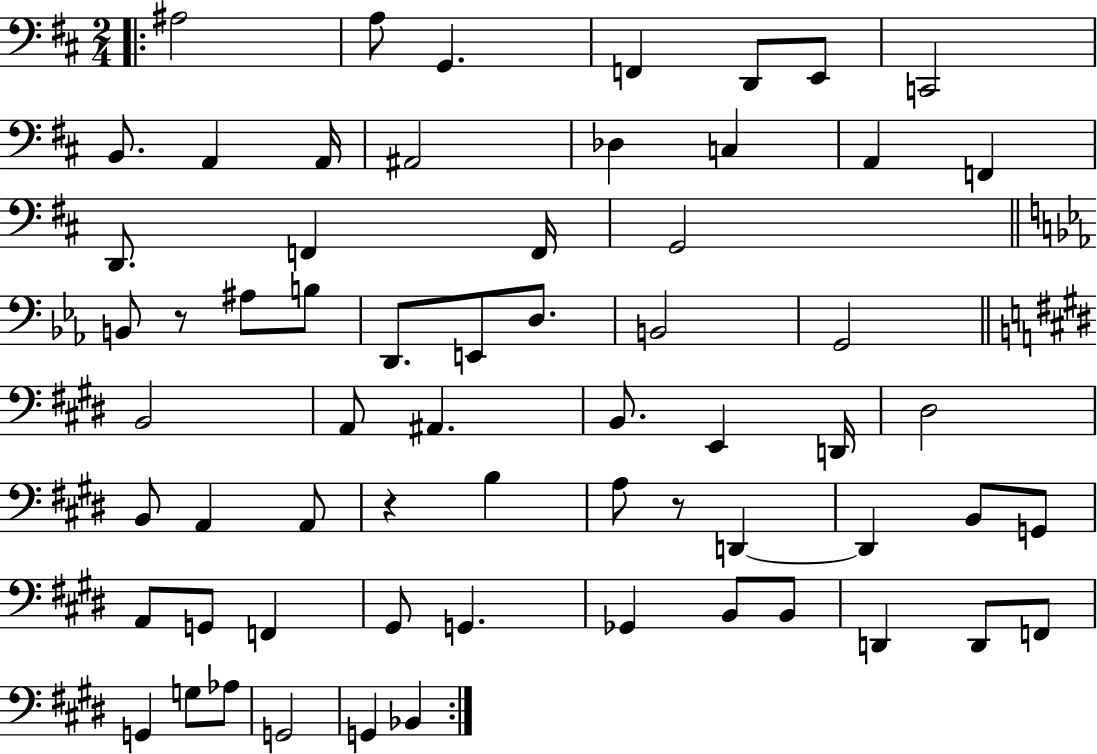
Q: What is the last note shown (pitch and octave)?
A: Bb2